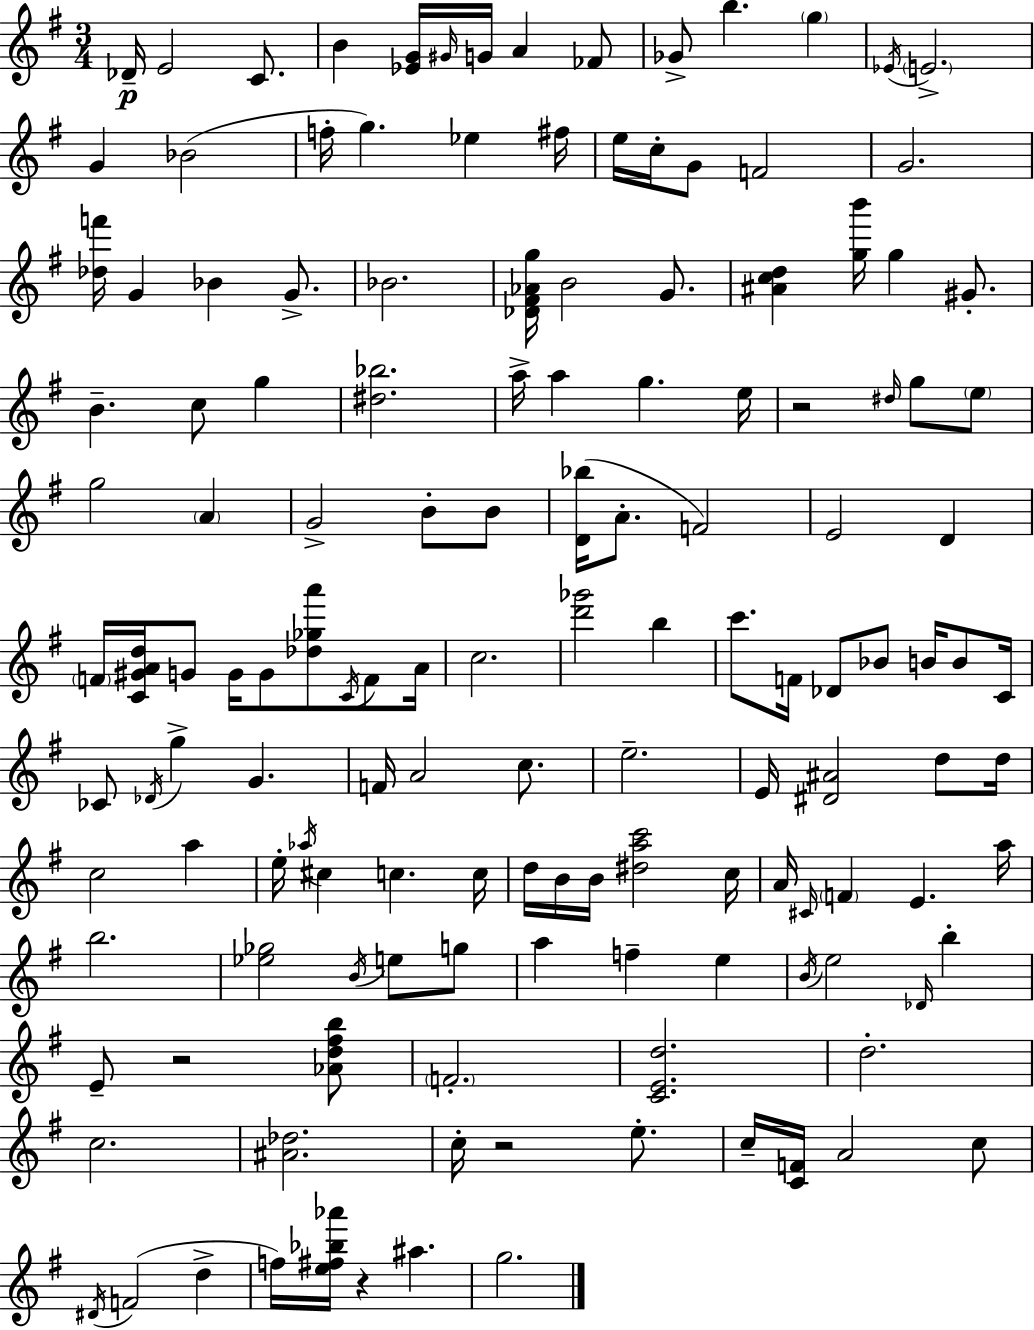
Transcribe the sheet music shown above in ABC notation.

X:1
T:
M:3/4
L:1/8
K:G
!p!!tenuto!_D/2 E4 C3/2 | B2 [_EG]/2 {^G/2} =G/2 A2 _F | !accent!_G b3 =g2 | {/_E/2} !accent!=E6 |
G2 (_B4 | .=f/2 g3) _e2 ^f/2 | e/2 .c/2 G =F4 | G6 |
[_d=f']/2 G2 _B2 !accent!G3/2 | _B6 | [_DF_Ag]/2 B4 G3/2 | [^Acd]2 [gb']/2 g2 .^G3/2 |
!tenuto!B3 c g2 | [^d_b]6 | !accent!a/2 a2 g3 e/2 | z4 {^d/2} g e |
g4 A2 | !accent!G4 .B B | ([D_b]/2 .A3/2 =F4) | E4 D2 |
=F/2 [C^GAd]/2 =G =G/2 =G [_d_ga'] {/C/2} =F A/2 | c6 | [d'_g']4 b2 | c'3/2 =F/2 _D _B =B/2 =B C/2 |
_C {/_D/2} !accent!g2 G3 | =F/2 A4 c3/2 | !tenuto!e6 | E/2 [^D^A]4 =d =d/2 |
c4 a2 | .e/2 {/_a/2} ^c2 =c3 =c/2 | d/2 B/2 B/2 [^dac']4 c/2 | A/2 {^C/2} =F2 E3 a/2 |
b6 | [_e_g]4 {/B/2} =e =g | a2 !tenuto!=f2 e2 | {/B/2} e4 {_D/2} .b2 |
!tenuto!E z4 [_Adfb] | .=F6 | [CEd]6 | .d6 |
c6 | [^A_d]6 | .c/2 z4 .e3/2 | !tenuto!c/2 [C=F]/2 A4 c |
{/^D/2} (=F4 !accent!=d2 | =f/2) [e^f_b_a']/2 z2 ^a3 | g6 |]